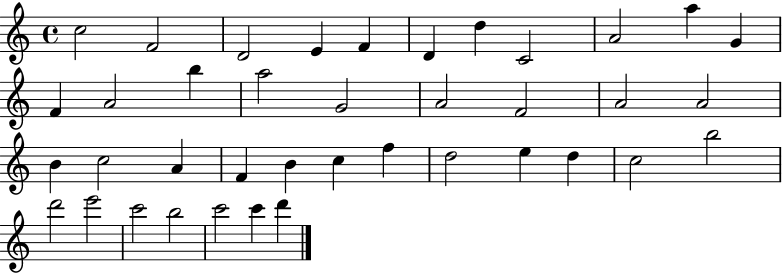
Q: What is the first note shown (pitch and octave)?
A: C5